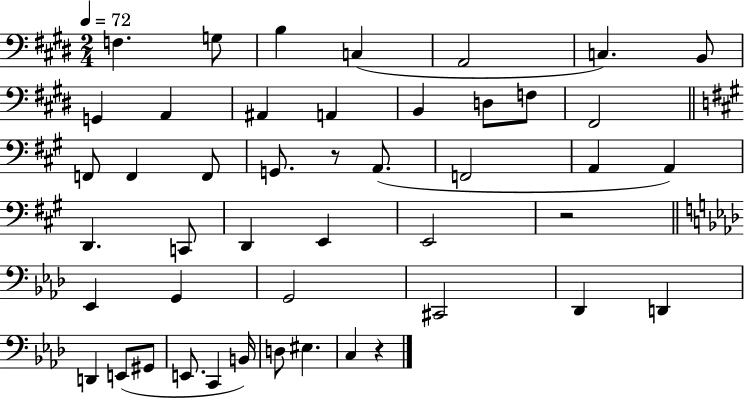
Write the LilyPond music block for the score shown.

{
  \clef bass
  \numericTimeSignature
  \time 2/4
  \key e \major
  \tempo 4 = 72
  f4. g8 | b4 c4( | a,2 | c4.) b,8 | \break g,4 a,4 | ais,4 a,4 | b,4 d8 f8 | fis,2 | \break \bar "||" \break \key a \major f,8 f,4 f,8 | g,8. r8 a,8.( | f,2 | a,4 a,4) | \break d,4. c,8 | d,4 e,4 | e,2 | r2 | \break \bar "||" \break \key f \minor ees,4 g,4 | g,2 | cis,2 | des,4 d,4 | \break d,4 e,8( gis,8 | e,8. c,4 b,16) | d8 eis4. | c4 r4 | \break \bar "|."
}